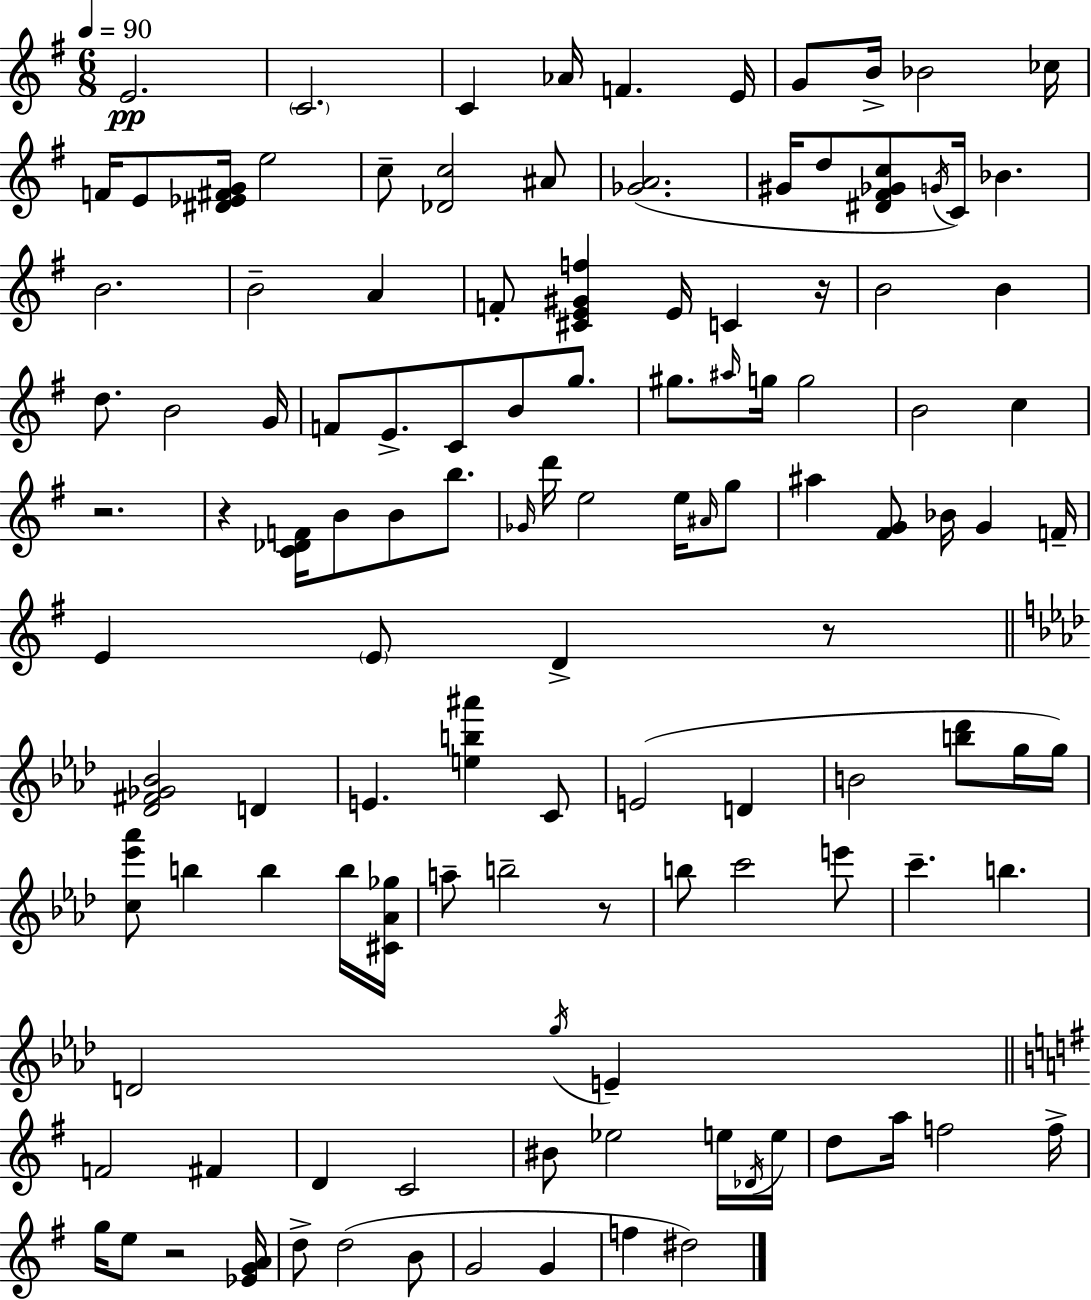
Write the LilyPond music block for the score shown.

{
  \clef treble
  \numericTimeSignature
  \time 6/8
  \key e \minor
  \tempo 4 = 90
  e'2.\pp | \parenthesize c'2. | c'4 aes'16 f'4. e'16 | g'8 b'16-> bes'2 ces''16 | \break f'16 e'8 <dis' ees' fis' g'>16 e''2 | c''8-- <des' c''>2 ais'8 | <ges' a'>2.( | gis'16 d''8 <dis' fis' ges' c''>8 \acciaccatura { g'16 }) c'16 bes'4. | \break b'2. | b'2-- a'4 | f'8-. <cis' e' gis' f''>4 e'16 c'4 r16 | b'2 b'4 | \break d''8. b'2 g'16 | f'8 e'8.-> c'8 b'8 g''8. | gis''8. \grace { ais''16 } g''16 g''2 | b'2 c''4 | \break r2. | r4 <c' des' f'>16 b'8 b'8 b''8. | \grace { ges'16 } d'''16 e''2 e''16 \grace { ais'16 } g''8 | ais''4 <fis' g'>8 bes'16 g'4 f'16-- | \break e'4 \parenthesize e'8 d'4-> r8 | \bar "||" \break \key aes \major <des' fis' ges' bes'>2 d'4 | e'4. <e'' b'' ais'''>4 c'8 | e'2( d'4 | b'2 <b'' des'''>8 g''16 g''16) | \break <c'' ees''' aes'''>8 b''4 b''4 b''16 <cis' aes' ges''>16 | a''8-- b''2-- r8 | b''8 c'''2 e'''8 | c'''4.-- b''4. | \break d'2 \acciaccatura { g''16 } e'4-- | \bar "||" \break \key e \minor f'2 fis'4 | d'4 c'2 | bis'8 ees''2 e''16 \acciaccatura { des'16 } e''16 | d''8 a''16 f''2 f''16-> | \break g''16 e''8 r2 <ees' g' a'>16 | d''8-> d''2( b'8 | g'2 g'4 | f''4 dis''2) | \break \bar "|."
}